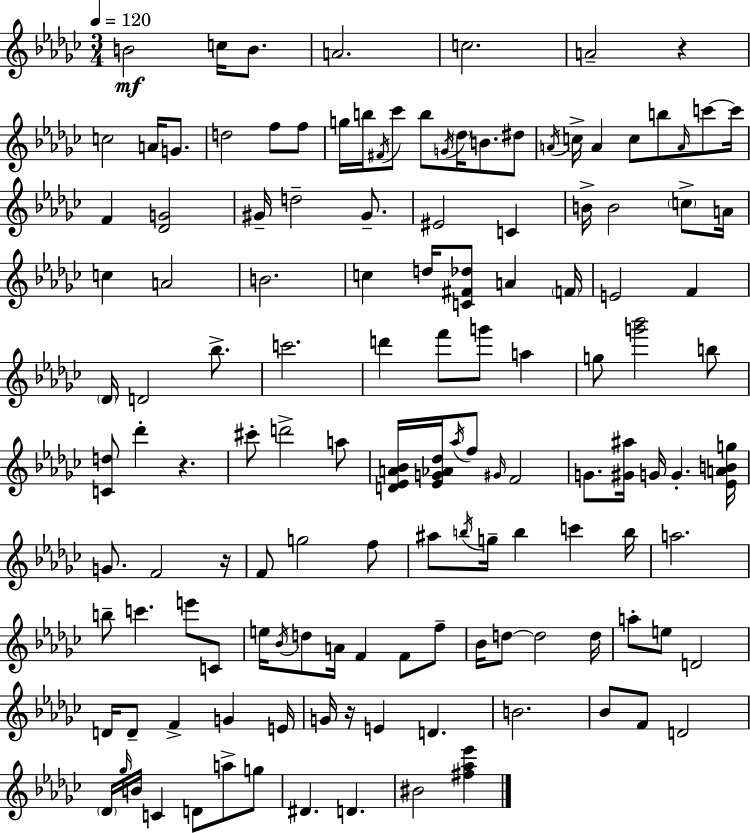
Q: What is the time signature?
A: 3/4